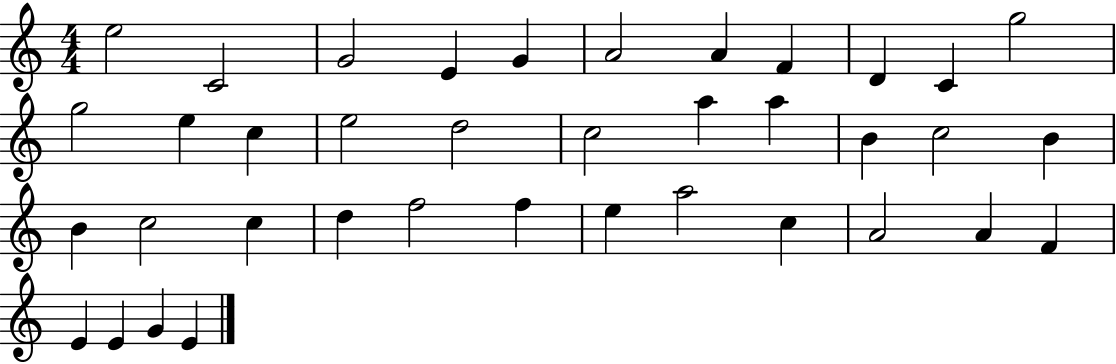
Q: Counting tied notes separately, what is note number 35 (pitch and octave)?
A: E4